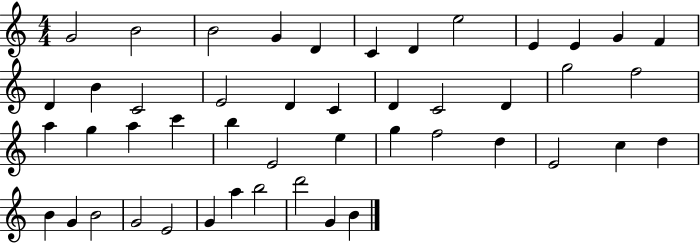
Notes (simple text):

G4/h B4/h B4/h G4/q D4/q C4/q D4/q E5/h E4/q E4/q G4/q F4/q D4/q B4/q C4/h E4/h D4/q C4/q D4/q C4/h D4/q G5/h F5/h A5/q G5/q A5/q C6/q B5/q E4/h E5/q G5/q F5/h D5/q E4/h C5/q D5/q B4/q G4/q B4/h G4/h E4/h G4/q A5/q B5/h D6/h G4/q B4/q